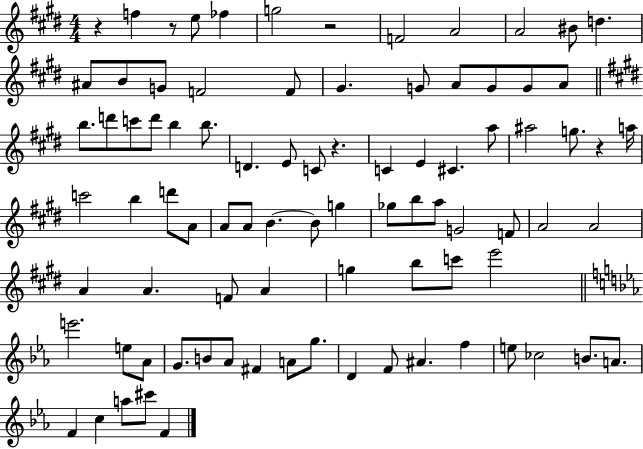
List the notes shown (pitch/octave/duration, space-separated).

R/q F5/q R/e E5/e Fb5/q G5/h R/h F4/h A4/h A4/h B#4/e D5/q. A#4/e B4/e G4/e F4/h F4/e G#4/q. G4/e A4/e G4/e G4/e A4/e B5/e. D6/e C6/e D6/e B5/q B5/e. D4/q. E4/e C4/e R/q. C4/q E4/q C#4/q. A5/e A#5/h G5/e. R/q A5/s C6/h B5/q D6/e A4/e A4/e A4/e B4/q. B4/e G5/q Gb5/e B5/e A5/e G4/h F4/e A4/h A4/h A4/q A4/q. F4/e A4/q G5/q B5/e C6/e E6/h E6/h. E5/e Ab4/e G4/e. B4/e Ab4/e F#4/q A4/e G5/e. D4/q F4/e A#4/q. F5/q E5/e Cb5/h B4/e. A4/e. F4/q C5/q A5/e C#6/e F4/q